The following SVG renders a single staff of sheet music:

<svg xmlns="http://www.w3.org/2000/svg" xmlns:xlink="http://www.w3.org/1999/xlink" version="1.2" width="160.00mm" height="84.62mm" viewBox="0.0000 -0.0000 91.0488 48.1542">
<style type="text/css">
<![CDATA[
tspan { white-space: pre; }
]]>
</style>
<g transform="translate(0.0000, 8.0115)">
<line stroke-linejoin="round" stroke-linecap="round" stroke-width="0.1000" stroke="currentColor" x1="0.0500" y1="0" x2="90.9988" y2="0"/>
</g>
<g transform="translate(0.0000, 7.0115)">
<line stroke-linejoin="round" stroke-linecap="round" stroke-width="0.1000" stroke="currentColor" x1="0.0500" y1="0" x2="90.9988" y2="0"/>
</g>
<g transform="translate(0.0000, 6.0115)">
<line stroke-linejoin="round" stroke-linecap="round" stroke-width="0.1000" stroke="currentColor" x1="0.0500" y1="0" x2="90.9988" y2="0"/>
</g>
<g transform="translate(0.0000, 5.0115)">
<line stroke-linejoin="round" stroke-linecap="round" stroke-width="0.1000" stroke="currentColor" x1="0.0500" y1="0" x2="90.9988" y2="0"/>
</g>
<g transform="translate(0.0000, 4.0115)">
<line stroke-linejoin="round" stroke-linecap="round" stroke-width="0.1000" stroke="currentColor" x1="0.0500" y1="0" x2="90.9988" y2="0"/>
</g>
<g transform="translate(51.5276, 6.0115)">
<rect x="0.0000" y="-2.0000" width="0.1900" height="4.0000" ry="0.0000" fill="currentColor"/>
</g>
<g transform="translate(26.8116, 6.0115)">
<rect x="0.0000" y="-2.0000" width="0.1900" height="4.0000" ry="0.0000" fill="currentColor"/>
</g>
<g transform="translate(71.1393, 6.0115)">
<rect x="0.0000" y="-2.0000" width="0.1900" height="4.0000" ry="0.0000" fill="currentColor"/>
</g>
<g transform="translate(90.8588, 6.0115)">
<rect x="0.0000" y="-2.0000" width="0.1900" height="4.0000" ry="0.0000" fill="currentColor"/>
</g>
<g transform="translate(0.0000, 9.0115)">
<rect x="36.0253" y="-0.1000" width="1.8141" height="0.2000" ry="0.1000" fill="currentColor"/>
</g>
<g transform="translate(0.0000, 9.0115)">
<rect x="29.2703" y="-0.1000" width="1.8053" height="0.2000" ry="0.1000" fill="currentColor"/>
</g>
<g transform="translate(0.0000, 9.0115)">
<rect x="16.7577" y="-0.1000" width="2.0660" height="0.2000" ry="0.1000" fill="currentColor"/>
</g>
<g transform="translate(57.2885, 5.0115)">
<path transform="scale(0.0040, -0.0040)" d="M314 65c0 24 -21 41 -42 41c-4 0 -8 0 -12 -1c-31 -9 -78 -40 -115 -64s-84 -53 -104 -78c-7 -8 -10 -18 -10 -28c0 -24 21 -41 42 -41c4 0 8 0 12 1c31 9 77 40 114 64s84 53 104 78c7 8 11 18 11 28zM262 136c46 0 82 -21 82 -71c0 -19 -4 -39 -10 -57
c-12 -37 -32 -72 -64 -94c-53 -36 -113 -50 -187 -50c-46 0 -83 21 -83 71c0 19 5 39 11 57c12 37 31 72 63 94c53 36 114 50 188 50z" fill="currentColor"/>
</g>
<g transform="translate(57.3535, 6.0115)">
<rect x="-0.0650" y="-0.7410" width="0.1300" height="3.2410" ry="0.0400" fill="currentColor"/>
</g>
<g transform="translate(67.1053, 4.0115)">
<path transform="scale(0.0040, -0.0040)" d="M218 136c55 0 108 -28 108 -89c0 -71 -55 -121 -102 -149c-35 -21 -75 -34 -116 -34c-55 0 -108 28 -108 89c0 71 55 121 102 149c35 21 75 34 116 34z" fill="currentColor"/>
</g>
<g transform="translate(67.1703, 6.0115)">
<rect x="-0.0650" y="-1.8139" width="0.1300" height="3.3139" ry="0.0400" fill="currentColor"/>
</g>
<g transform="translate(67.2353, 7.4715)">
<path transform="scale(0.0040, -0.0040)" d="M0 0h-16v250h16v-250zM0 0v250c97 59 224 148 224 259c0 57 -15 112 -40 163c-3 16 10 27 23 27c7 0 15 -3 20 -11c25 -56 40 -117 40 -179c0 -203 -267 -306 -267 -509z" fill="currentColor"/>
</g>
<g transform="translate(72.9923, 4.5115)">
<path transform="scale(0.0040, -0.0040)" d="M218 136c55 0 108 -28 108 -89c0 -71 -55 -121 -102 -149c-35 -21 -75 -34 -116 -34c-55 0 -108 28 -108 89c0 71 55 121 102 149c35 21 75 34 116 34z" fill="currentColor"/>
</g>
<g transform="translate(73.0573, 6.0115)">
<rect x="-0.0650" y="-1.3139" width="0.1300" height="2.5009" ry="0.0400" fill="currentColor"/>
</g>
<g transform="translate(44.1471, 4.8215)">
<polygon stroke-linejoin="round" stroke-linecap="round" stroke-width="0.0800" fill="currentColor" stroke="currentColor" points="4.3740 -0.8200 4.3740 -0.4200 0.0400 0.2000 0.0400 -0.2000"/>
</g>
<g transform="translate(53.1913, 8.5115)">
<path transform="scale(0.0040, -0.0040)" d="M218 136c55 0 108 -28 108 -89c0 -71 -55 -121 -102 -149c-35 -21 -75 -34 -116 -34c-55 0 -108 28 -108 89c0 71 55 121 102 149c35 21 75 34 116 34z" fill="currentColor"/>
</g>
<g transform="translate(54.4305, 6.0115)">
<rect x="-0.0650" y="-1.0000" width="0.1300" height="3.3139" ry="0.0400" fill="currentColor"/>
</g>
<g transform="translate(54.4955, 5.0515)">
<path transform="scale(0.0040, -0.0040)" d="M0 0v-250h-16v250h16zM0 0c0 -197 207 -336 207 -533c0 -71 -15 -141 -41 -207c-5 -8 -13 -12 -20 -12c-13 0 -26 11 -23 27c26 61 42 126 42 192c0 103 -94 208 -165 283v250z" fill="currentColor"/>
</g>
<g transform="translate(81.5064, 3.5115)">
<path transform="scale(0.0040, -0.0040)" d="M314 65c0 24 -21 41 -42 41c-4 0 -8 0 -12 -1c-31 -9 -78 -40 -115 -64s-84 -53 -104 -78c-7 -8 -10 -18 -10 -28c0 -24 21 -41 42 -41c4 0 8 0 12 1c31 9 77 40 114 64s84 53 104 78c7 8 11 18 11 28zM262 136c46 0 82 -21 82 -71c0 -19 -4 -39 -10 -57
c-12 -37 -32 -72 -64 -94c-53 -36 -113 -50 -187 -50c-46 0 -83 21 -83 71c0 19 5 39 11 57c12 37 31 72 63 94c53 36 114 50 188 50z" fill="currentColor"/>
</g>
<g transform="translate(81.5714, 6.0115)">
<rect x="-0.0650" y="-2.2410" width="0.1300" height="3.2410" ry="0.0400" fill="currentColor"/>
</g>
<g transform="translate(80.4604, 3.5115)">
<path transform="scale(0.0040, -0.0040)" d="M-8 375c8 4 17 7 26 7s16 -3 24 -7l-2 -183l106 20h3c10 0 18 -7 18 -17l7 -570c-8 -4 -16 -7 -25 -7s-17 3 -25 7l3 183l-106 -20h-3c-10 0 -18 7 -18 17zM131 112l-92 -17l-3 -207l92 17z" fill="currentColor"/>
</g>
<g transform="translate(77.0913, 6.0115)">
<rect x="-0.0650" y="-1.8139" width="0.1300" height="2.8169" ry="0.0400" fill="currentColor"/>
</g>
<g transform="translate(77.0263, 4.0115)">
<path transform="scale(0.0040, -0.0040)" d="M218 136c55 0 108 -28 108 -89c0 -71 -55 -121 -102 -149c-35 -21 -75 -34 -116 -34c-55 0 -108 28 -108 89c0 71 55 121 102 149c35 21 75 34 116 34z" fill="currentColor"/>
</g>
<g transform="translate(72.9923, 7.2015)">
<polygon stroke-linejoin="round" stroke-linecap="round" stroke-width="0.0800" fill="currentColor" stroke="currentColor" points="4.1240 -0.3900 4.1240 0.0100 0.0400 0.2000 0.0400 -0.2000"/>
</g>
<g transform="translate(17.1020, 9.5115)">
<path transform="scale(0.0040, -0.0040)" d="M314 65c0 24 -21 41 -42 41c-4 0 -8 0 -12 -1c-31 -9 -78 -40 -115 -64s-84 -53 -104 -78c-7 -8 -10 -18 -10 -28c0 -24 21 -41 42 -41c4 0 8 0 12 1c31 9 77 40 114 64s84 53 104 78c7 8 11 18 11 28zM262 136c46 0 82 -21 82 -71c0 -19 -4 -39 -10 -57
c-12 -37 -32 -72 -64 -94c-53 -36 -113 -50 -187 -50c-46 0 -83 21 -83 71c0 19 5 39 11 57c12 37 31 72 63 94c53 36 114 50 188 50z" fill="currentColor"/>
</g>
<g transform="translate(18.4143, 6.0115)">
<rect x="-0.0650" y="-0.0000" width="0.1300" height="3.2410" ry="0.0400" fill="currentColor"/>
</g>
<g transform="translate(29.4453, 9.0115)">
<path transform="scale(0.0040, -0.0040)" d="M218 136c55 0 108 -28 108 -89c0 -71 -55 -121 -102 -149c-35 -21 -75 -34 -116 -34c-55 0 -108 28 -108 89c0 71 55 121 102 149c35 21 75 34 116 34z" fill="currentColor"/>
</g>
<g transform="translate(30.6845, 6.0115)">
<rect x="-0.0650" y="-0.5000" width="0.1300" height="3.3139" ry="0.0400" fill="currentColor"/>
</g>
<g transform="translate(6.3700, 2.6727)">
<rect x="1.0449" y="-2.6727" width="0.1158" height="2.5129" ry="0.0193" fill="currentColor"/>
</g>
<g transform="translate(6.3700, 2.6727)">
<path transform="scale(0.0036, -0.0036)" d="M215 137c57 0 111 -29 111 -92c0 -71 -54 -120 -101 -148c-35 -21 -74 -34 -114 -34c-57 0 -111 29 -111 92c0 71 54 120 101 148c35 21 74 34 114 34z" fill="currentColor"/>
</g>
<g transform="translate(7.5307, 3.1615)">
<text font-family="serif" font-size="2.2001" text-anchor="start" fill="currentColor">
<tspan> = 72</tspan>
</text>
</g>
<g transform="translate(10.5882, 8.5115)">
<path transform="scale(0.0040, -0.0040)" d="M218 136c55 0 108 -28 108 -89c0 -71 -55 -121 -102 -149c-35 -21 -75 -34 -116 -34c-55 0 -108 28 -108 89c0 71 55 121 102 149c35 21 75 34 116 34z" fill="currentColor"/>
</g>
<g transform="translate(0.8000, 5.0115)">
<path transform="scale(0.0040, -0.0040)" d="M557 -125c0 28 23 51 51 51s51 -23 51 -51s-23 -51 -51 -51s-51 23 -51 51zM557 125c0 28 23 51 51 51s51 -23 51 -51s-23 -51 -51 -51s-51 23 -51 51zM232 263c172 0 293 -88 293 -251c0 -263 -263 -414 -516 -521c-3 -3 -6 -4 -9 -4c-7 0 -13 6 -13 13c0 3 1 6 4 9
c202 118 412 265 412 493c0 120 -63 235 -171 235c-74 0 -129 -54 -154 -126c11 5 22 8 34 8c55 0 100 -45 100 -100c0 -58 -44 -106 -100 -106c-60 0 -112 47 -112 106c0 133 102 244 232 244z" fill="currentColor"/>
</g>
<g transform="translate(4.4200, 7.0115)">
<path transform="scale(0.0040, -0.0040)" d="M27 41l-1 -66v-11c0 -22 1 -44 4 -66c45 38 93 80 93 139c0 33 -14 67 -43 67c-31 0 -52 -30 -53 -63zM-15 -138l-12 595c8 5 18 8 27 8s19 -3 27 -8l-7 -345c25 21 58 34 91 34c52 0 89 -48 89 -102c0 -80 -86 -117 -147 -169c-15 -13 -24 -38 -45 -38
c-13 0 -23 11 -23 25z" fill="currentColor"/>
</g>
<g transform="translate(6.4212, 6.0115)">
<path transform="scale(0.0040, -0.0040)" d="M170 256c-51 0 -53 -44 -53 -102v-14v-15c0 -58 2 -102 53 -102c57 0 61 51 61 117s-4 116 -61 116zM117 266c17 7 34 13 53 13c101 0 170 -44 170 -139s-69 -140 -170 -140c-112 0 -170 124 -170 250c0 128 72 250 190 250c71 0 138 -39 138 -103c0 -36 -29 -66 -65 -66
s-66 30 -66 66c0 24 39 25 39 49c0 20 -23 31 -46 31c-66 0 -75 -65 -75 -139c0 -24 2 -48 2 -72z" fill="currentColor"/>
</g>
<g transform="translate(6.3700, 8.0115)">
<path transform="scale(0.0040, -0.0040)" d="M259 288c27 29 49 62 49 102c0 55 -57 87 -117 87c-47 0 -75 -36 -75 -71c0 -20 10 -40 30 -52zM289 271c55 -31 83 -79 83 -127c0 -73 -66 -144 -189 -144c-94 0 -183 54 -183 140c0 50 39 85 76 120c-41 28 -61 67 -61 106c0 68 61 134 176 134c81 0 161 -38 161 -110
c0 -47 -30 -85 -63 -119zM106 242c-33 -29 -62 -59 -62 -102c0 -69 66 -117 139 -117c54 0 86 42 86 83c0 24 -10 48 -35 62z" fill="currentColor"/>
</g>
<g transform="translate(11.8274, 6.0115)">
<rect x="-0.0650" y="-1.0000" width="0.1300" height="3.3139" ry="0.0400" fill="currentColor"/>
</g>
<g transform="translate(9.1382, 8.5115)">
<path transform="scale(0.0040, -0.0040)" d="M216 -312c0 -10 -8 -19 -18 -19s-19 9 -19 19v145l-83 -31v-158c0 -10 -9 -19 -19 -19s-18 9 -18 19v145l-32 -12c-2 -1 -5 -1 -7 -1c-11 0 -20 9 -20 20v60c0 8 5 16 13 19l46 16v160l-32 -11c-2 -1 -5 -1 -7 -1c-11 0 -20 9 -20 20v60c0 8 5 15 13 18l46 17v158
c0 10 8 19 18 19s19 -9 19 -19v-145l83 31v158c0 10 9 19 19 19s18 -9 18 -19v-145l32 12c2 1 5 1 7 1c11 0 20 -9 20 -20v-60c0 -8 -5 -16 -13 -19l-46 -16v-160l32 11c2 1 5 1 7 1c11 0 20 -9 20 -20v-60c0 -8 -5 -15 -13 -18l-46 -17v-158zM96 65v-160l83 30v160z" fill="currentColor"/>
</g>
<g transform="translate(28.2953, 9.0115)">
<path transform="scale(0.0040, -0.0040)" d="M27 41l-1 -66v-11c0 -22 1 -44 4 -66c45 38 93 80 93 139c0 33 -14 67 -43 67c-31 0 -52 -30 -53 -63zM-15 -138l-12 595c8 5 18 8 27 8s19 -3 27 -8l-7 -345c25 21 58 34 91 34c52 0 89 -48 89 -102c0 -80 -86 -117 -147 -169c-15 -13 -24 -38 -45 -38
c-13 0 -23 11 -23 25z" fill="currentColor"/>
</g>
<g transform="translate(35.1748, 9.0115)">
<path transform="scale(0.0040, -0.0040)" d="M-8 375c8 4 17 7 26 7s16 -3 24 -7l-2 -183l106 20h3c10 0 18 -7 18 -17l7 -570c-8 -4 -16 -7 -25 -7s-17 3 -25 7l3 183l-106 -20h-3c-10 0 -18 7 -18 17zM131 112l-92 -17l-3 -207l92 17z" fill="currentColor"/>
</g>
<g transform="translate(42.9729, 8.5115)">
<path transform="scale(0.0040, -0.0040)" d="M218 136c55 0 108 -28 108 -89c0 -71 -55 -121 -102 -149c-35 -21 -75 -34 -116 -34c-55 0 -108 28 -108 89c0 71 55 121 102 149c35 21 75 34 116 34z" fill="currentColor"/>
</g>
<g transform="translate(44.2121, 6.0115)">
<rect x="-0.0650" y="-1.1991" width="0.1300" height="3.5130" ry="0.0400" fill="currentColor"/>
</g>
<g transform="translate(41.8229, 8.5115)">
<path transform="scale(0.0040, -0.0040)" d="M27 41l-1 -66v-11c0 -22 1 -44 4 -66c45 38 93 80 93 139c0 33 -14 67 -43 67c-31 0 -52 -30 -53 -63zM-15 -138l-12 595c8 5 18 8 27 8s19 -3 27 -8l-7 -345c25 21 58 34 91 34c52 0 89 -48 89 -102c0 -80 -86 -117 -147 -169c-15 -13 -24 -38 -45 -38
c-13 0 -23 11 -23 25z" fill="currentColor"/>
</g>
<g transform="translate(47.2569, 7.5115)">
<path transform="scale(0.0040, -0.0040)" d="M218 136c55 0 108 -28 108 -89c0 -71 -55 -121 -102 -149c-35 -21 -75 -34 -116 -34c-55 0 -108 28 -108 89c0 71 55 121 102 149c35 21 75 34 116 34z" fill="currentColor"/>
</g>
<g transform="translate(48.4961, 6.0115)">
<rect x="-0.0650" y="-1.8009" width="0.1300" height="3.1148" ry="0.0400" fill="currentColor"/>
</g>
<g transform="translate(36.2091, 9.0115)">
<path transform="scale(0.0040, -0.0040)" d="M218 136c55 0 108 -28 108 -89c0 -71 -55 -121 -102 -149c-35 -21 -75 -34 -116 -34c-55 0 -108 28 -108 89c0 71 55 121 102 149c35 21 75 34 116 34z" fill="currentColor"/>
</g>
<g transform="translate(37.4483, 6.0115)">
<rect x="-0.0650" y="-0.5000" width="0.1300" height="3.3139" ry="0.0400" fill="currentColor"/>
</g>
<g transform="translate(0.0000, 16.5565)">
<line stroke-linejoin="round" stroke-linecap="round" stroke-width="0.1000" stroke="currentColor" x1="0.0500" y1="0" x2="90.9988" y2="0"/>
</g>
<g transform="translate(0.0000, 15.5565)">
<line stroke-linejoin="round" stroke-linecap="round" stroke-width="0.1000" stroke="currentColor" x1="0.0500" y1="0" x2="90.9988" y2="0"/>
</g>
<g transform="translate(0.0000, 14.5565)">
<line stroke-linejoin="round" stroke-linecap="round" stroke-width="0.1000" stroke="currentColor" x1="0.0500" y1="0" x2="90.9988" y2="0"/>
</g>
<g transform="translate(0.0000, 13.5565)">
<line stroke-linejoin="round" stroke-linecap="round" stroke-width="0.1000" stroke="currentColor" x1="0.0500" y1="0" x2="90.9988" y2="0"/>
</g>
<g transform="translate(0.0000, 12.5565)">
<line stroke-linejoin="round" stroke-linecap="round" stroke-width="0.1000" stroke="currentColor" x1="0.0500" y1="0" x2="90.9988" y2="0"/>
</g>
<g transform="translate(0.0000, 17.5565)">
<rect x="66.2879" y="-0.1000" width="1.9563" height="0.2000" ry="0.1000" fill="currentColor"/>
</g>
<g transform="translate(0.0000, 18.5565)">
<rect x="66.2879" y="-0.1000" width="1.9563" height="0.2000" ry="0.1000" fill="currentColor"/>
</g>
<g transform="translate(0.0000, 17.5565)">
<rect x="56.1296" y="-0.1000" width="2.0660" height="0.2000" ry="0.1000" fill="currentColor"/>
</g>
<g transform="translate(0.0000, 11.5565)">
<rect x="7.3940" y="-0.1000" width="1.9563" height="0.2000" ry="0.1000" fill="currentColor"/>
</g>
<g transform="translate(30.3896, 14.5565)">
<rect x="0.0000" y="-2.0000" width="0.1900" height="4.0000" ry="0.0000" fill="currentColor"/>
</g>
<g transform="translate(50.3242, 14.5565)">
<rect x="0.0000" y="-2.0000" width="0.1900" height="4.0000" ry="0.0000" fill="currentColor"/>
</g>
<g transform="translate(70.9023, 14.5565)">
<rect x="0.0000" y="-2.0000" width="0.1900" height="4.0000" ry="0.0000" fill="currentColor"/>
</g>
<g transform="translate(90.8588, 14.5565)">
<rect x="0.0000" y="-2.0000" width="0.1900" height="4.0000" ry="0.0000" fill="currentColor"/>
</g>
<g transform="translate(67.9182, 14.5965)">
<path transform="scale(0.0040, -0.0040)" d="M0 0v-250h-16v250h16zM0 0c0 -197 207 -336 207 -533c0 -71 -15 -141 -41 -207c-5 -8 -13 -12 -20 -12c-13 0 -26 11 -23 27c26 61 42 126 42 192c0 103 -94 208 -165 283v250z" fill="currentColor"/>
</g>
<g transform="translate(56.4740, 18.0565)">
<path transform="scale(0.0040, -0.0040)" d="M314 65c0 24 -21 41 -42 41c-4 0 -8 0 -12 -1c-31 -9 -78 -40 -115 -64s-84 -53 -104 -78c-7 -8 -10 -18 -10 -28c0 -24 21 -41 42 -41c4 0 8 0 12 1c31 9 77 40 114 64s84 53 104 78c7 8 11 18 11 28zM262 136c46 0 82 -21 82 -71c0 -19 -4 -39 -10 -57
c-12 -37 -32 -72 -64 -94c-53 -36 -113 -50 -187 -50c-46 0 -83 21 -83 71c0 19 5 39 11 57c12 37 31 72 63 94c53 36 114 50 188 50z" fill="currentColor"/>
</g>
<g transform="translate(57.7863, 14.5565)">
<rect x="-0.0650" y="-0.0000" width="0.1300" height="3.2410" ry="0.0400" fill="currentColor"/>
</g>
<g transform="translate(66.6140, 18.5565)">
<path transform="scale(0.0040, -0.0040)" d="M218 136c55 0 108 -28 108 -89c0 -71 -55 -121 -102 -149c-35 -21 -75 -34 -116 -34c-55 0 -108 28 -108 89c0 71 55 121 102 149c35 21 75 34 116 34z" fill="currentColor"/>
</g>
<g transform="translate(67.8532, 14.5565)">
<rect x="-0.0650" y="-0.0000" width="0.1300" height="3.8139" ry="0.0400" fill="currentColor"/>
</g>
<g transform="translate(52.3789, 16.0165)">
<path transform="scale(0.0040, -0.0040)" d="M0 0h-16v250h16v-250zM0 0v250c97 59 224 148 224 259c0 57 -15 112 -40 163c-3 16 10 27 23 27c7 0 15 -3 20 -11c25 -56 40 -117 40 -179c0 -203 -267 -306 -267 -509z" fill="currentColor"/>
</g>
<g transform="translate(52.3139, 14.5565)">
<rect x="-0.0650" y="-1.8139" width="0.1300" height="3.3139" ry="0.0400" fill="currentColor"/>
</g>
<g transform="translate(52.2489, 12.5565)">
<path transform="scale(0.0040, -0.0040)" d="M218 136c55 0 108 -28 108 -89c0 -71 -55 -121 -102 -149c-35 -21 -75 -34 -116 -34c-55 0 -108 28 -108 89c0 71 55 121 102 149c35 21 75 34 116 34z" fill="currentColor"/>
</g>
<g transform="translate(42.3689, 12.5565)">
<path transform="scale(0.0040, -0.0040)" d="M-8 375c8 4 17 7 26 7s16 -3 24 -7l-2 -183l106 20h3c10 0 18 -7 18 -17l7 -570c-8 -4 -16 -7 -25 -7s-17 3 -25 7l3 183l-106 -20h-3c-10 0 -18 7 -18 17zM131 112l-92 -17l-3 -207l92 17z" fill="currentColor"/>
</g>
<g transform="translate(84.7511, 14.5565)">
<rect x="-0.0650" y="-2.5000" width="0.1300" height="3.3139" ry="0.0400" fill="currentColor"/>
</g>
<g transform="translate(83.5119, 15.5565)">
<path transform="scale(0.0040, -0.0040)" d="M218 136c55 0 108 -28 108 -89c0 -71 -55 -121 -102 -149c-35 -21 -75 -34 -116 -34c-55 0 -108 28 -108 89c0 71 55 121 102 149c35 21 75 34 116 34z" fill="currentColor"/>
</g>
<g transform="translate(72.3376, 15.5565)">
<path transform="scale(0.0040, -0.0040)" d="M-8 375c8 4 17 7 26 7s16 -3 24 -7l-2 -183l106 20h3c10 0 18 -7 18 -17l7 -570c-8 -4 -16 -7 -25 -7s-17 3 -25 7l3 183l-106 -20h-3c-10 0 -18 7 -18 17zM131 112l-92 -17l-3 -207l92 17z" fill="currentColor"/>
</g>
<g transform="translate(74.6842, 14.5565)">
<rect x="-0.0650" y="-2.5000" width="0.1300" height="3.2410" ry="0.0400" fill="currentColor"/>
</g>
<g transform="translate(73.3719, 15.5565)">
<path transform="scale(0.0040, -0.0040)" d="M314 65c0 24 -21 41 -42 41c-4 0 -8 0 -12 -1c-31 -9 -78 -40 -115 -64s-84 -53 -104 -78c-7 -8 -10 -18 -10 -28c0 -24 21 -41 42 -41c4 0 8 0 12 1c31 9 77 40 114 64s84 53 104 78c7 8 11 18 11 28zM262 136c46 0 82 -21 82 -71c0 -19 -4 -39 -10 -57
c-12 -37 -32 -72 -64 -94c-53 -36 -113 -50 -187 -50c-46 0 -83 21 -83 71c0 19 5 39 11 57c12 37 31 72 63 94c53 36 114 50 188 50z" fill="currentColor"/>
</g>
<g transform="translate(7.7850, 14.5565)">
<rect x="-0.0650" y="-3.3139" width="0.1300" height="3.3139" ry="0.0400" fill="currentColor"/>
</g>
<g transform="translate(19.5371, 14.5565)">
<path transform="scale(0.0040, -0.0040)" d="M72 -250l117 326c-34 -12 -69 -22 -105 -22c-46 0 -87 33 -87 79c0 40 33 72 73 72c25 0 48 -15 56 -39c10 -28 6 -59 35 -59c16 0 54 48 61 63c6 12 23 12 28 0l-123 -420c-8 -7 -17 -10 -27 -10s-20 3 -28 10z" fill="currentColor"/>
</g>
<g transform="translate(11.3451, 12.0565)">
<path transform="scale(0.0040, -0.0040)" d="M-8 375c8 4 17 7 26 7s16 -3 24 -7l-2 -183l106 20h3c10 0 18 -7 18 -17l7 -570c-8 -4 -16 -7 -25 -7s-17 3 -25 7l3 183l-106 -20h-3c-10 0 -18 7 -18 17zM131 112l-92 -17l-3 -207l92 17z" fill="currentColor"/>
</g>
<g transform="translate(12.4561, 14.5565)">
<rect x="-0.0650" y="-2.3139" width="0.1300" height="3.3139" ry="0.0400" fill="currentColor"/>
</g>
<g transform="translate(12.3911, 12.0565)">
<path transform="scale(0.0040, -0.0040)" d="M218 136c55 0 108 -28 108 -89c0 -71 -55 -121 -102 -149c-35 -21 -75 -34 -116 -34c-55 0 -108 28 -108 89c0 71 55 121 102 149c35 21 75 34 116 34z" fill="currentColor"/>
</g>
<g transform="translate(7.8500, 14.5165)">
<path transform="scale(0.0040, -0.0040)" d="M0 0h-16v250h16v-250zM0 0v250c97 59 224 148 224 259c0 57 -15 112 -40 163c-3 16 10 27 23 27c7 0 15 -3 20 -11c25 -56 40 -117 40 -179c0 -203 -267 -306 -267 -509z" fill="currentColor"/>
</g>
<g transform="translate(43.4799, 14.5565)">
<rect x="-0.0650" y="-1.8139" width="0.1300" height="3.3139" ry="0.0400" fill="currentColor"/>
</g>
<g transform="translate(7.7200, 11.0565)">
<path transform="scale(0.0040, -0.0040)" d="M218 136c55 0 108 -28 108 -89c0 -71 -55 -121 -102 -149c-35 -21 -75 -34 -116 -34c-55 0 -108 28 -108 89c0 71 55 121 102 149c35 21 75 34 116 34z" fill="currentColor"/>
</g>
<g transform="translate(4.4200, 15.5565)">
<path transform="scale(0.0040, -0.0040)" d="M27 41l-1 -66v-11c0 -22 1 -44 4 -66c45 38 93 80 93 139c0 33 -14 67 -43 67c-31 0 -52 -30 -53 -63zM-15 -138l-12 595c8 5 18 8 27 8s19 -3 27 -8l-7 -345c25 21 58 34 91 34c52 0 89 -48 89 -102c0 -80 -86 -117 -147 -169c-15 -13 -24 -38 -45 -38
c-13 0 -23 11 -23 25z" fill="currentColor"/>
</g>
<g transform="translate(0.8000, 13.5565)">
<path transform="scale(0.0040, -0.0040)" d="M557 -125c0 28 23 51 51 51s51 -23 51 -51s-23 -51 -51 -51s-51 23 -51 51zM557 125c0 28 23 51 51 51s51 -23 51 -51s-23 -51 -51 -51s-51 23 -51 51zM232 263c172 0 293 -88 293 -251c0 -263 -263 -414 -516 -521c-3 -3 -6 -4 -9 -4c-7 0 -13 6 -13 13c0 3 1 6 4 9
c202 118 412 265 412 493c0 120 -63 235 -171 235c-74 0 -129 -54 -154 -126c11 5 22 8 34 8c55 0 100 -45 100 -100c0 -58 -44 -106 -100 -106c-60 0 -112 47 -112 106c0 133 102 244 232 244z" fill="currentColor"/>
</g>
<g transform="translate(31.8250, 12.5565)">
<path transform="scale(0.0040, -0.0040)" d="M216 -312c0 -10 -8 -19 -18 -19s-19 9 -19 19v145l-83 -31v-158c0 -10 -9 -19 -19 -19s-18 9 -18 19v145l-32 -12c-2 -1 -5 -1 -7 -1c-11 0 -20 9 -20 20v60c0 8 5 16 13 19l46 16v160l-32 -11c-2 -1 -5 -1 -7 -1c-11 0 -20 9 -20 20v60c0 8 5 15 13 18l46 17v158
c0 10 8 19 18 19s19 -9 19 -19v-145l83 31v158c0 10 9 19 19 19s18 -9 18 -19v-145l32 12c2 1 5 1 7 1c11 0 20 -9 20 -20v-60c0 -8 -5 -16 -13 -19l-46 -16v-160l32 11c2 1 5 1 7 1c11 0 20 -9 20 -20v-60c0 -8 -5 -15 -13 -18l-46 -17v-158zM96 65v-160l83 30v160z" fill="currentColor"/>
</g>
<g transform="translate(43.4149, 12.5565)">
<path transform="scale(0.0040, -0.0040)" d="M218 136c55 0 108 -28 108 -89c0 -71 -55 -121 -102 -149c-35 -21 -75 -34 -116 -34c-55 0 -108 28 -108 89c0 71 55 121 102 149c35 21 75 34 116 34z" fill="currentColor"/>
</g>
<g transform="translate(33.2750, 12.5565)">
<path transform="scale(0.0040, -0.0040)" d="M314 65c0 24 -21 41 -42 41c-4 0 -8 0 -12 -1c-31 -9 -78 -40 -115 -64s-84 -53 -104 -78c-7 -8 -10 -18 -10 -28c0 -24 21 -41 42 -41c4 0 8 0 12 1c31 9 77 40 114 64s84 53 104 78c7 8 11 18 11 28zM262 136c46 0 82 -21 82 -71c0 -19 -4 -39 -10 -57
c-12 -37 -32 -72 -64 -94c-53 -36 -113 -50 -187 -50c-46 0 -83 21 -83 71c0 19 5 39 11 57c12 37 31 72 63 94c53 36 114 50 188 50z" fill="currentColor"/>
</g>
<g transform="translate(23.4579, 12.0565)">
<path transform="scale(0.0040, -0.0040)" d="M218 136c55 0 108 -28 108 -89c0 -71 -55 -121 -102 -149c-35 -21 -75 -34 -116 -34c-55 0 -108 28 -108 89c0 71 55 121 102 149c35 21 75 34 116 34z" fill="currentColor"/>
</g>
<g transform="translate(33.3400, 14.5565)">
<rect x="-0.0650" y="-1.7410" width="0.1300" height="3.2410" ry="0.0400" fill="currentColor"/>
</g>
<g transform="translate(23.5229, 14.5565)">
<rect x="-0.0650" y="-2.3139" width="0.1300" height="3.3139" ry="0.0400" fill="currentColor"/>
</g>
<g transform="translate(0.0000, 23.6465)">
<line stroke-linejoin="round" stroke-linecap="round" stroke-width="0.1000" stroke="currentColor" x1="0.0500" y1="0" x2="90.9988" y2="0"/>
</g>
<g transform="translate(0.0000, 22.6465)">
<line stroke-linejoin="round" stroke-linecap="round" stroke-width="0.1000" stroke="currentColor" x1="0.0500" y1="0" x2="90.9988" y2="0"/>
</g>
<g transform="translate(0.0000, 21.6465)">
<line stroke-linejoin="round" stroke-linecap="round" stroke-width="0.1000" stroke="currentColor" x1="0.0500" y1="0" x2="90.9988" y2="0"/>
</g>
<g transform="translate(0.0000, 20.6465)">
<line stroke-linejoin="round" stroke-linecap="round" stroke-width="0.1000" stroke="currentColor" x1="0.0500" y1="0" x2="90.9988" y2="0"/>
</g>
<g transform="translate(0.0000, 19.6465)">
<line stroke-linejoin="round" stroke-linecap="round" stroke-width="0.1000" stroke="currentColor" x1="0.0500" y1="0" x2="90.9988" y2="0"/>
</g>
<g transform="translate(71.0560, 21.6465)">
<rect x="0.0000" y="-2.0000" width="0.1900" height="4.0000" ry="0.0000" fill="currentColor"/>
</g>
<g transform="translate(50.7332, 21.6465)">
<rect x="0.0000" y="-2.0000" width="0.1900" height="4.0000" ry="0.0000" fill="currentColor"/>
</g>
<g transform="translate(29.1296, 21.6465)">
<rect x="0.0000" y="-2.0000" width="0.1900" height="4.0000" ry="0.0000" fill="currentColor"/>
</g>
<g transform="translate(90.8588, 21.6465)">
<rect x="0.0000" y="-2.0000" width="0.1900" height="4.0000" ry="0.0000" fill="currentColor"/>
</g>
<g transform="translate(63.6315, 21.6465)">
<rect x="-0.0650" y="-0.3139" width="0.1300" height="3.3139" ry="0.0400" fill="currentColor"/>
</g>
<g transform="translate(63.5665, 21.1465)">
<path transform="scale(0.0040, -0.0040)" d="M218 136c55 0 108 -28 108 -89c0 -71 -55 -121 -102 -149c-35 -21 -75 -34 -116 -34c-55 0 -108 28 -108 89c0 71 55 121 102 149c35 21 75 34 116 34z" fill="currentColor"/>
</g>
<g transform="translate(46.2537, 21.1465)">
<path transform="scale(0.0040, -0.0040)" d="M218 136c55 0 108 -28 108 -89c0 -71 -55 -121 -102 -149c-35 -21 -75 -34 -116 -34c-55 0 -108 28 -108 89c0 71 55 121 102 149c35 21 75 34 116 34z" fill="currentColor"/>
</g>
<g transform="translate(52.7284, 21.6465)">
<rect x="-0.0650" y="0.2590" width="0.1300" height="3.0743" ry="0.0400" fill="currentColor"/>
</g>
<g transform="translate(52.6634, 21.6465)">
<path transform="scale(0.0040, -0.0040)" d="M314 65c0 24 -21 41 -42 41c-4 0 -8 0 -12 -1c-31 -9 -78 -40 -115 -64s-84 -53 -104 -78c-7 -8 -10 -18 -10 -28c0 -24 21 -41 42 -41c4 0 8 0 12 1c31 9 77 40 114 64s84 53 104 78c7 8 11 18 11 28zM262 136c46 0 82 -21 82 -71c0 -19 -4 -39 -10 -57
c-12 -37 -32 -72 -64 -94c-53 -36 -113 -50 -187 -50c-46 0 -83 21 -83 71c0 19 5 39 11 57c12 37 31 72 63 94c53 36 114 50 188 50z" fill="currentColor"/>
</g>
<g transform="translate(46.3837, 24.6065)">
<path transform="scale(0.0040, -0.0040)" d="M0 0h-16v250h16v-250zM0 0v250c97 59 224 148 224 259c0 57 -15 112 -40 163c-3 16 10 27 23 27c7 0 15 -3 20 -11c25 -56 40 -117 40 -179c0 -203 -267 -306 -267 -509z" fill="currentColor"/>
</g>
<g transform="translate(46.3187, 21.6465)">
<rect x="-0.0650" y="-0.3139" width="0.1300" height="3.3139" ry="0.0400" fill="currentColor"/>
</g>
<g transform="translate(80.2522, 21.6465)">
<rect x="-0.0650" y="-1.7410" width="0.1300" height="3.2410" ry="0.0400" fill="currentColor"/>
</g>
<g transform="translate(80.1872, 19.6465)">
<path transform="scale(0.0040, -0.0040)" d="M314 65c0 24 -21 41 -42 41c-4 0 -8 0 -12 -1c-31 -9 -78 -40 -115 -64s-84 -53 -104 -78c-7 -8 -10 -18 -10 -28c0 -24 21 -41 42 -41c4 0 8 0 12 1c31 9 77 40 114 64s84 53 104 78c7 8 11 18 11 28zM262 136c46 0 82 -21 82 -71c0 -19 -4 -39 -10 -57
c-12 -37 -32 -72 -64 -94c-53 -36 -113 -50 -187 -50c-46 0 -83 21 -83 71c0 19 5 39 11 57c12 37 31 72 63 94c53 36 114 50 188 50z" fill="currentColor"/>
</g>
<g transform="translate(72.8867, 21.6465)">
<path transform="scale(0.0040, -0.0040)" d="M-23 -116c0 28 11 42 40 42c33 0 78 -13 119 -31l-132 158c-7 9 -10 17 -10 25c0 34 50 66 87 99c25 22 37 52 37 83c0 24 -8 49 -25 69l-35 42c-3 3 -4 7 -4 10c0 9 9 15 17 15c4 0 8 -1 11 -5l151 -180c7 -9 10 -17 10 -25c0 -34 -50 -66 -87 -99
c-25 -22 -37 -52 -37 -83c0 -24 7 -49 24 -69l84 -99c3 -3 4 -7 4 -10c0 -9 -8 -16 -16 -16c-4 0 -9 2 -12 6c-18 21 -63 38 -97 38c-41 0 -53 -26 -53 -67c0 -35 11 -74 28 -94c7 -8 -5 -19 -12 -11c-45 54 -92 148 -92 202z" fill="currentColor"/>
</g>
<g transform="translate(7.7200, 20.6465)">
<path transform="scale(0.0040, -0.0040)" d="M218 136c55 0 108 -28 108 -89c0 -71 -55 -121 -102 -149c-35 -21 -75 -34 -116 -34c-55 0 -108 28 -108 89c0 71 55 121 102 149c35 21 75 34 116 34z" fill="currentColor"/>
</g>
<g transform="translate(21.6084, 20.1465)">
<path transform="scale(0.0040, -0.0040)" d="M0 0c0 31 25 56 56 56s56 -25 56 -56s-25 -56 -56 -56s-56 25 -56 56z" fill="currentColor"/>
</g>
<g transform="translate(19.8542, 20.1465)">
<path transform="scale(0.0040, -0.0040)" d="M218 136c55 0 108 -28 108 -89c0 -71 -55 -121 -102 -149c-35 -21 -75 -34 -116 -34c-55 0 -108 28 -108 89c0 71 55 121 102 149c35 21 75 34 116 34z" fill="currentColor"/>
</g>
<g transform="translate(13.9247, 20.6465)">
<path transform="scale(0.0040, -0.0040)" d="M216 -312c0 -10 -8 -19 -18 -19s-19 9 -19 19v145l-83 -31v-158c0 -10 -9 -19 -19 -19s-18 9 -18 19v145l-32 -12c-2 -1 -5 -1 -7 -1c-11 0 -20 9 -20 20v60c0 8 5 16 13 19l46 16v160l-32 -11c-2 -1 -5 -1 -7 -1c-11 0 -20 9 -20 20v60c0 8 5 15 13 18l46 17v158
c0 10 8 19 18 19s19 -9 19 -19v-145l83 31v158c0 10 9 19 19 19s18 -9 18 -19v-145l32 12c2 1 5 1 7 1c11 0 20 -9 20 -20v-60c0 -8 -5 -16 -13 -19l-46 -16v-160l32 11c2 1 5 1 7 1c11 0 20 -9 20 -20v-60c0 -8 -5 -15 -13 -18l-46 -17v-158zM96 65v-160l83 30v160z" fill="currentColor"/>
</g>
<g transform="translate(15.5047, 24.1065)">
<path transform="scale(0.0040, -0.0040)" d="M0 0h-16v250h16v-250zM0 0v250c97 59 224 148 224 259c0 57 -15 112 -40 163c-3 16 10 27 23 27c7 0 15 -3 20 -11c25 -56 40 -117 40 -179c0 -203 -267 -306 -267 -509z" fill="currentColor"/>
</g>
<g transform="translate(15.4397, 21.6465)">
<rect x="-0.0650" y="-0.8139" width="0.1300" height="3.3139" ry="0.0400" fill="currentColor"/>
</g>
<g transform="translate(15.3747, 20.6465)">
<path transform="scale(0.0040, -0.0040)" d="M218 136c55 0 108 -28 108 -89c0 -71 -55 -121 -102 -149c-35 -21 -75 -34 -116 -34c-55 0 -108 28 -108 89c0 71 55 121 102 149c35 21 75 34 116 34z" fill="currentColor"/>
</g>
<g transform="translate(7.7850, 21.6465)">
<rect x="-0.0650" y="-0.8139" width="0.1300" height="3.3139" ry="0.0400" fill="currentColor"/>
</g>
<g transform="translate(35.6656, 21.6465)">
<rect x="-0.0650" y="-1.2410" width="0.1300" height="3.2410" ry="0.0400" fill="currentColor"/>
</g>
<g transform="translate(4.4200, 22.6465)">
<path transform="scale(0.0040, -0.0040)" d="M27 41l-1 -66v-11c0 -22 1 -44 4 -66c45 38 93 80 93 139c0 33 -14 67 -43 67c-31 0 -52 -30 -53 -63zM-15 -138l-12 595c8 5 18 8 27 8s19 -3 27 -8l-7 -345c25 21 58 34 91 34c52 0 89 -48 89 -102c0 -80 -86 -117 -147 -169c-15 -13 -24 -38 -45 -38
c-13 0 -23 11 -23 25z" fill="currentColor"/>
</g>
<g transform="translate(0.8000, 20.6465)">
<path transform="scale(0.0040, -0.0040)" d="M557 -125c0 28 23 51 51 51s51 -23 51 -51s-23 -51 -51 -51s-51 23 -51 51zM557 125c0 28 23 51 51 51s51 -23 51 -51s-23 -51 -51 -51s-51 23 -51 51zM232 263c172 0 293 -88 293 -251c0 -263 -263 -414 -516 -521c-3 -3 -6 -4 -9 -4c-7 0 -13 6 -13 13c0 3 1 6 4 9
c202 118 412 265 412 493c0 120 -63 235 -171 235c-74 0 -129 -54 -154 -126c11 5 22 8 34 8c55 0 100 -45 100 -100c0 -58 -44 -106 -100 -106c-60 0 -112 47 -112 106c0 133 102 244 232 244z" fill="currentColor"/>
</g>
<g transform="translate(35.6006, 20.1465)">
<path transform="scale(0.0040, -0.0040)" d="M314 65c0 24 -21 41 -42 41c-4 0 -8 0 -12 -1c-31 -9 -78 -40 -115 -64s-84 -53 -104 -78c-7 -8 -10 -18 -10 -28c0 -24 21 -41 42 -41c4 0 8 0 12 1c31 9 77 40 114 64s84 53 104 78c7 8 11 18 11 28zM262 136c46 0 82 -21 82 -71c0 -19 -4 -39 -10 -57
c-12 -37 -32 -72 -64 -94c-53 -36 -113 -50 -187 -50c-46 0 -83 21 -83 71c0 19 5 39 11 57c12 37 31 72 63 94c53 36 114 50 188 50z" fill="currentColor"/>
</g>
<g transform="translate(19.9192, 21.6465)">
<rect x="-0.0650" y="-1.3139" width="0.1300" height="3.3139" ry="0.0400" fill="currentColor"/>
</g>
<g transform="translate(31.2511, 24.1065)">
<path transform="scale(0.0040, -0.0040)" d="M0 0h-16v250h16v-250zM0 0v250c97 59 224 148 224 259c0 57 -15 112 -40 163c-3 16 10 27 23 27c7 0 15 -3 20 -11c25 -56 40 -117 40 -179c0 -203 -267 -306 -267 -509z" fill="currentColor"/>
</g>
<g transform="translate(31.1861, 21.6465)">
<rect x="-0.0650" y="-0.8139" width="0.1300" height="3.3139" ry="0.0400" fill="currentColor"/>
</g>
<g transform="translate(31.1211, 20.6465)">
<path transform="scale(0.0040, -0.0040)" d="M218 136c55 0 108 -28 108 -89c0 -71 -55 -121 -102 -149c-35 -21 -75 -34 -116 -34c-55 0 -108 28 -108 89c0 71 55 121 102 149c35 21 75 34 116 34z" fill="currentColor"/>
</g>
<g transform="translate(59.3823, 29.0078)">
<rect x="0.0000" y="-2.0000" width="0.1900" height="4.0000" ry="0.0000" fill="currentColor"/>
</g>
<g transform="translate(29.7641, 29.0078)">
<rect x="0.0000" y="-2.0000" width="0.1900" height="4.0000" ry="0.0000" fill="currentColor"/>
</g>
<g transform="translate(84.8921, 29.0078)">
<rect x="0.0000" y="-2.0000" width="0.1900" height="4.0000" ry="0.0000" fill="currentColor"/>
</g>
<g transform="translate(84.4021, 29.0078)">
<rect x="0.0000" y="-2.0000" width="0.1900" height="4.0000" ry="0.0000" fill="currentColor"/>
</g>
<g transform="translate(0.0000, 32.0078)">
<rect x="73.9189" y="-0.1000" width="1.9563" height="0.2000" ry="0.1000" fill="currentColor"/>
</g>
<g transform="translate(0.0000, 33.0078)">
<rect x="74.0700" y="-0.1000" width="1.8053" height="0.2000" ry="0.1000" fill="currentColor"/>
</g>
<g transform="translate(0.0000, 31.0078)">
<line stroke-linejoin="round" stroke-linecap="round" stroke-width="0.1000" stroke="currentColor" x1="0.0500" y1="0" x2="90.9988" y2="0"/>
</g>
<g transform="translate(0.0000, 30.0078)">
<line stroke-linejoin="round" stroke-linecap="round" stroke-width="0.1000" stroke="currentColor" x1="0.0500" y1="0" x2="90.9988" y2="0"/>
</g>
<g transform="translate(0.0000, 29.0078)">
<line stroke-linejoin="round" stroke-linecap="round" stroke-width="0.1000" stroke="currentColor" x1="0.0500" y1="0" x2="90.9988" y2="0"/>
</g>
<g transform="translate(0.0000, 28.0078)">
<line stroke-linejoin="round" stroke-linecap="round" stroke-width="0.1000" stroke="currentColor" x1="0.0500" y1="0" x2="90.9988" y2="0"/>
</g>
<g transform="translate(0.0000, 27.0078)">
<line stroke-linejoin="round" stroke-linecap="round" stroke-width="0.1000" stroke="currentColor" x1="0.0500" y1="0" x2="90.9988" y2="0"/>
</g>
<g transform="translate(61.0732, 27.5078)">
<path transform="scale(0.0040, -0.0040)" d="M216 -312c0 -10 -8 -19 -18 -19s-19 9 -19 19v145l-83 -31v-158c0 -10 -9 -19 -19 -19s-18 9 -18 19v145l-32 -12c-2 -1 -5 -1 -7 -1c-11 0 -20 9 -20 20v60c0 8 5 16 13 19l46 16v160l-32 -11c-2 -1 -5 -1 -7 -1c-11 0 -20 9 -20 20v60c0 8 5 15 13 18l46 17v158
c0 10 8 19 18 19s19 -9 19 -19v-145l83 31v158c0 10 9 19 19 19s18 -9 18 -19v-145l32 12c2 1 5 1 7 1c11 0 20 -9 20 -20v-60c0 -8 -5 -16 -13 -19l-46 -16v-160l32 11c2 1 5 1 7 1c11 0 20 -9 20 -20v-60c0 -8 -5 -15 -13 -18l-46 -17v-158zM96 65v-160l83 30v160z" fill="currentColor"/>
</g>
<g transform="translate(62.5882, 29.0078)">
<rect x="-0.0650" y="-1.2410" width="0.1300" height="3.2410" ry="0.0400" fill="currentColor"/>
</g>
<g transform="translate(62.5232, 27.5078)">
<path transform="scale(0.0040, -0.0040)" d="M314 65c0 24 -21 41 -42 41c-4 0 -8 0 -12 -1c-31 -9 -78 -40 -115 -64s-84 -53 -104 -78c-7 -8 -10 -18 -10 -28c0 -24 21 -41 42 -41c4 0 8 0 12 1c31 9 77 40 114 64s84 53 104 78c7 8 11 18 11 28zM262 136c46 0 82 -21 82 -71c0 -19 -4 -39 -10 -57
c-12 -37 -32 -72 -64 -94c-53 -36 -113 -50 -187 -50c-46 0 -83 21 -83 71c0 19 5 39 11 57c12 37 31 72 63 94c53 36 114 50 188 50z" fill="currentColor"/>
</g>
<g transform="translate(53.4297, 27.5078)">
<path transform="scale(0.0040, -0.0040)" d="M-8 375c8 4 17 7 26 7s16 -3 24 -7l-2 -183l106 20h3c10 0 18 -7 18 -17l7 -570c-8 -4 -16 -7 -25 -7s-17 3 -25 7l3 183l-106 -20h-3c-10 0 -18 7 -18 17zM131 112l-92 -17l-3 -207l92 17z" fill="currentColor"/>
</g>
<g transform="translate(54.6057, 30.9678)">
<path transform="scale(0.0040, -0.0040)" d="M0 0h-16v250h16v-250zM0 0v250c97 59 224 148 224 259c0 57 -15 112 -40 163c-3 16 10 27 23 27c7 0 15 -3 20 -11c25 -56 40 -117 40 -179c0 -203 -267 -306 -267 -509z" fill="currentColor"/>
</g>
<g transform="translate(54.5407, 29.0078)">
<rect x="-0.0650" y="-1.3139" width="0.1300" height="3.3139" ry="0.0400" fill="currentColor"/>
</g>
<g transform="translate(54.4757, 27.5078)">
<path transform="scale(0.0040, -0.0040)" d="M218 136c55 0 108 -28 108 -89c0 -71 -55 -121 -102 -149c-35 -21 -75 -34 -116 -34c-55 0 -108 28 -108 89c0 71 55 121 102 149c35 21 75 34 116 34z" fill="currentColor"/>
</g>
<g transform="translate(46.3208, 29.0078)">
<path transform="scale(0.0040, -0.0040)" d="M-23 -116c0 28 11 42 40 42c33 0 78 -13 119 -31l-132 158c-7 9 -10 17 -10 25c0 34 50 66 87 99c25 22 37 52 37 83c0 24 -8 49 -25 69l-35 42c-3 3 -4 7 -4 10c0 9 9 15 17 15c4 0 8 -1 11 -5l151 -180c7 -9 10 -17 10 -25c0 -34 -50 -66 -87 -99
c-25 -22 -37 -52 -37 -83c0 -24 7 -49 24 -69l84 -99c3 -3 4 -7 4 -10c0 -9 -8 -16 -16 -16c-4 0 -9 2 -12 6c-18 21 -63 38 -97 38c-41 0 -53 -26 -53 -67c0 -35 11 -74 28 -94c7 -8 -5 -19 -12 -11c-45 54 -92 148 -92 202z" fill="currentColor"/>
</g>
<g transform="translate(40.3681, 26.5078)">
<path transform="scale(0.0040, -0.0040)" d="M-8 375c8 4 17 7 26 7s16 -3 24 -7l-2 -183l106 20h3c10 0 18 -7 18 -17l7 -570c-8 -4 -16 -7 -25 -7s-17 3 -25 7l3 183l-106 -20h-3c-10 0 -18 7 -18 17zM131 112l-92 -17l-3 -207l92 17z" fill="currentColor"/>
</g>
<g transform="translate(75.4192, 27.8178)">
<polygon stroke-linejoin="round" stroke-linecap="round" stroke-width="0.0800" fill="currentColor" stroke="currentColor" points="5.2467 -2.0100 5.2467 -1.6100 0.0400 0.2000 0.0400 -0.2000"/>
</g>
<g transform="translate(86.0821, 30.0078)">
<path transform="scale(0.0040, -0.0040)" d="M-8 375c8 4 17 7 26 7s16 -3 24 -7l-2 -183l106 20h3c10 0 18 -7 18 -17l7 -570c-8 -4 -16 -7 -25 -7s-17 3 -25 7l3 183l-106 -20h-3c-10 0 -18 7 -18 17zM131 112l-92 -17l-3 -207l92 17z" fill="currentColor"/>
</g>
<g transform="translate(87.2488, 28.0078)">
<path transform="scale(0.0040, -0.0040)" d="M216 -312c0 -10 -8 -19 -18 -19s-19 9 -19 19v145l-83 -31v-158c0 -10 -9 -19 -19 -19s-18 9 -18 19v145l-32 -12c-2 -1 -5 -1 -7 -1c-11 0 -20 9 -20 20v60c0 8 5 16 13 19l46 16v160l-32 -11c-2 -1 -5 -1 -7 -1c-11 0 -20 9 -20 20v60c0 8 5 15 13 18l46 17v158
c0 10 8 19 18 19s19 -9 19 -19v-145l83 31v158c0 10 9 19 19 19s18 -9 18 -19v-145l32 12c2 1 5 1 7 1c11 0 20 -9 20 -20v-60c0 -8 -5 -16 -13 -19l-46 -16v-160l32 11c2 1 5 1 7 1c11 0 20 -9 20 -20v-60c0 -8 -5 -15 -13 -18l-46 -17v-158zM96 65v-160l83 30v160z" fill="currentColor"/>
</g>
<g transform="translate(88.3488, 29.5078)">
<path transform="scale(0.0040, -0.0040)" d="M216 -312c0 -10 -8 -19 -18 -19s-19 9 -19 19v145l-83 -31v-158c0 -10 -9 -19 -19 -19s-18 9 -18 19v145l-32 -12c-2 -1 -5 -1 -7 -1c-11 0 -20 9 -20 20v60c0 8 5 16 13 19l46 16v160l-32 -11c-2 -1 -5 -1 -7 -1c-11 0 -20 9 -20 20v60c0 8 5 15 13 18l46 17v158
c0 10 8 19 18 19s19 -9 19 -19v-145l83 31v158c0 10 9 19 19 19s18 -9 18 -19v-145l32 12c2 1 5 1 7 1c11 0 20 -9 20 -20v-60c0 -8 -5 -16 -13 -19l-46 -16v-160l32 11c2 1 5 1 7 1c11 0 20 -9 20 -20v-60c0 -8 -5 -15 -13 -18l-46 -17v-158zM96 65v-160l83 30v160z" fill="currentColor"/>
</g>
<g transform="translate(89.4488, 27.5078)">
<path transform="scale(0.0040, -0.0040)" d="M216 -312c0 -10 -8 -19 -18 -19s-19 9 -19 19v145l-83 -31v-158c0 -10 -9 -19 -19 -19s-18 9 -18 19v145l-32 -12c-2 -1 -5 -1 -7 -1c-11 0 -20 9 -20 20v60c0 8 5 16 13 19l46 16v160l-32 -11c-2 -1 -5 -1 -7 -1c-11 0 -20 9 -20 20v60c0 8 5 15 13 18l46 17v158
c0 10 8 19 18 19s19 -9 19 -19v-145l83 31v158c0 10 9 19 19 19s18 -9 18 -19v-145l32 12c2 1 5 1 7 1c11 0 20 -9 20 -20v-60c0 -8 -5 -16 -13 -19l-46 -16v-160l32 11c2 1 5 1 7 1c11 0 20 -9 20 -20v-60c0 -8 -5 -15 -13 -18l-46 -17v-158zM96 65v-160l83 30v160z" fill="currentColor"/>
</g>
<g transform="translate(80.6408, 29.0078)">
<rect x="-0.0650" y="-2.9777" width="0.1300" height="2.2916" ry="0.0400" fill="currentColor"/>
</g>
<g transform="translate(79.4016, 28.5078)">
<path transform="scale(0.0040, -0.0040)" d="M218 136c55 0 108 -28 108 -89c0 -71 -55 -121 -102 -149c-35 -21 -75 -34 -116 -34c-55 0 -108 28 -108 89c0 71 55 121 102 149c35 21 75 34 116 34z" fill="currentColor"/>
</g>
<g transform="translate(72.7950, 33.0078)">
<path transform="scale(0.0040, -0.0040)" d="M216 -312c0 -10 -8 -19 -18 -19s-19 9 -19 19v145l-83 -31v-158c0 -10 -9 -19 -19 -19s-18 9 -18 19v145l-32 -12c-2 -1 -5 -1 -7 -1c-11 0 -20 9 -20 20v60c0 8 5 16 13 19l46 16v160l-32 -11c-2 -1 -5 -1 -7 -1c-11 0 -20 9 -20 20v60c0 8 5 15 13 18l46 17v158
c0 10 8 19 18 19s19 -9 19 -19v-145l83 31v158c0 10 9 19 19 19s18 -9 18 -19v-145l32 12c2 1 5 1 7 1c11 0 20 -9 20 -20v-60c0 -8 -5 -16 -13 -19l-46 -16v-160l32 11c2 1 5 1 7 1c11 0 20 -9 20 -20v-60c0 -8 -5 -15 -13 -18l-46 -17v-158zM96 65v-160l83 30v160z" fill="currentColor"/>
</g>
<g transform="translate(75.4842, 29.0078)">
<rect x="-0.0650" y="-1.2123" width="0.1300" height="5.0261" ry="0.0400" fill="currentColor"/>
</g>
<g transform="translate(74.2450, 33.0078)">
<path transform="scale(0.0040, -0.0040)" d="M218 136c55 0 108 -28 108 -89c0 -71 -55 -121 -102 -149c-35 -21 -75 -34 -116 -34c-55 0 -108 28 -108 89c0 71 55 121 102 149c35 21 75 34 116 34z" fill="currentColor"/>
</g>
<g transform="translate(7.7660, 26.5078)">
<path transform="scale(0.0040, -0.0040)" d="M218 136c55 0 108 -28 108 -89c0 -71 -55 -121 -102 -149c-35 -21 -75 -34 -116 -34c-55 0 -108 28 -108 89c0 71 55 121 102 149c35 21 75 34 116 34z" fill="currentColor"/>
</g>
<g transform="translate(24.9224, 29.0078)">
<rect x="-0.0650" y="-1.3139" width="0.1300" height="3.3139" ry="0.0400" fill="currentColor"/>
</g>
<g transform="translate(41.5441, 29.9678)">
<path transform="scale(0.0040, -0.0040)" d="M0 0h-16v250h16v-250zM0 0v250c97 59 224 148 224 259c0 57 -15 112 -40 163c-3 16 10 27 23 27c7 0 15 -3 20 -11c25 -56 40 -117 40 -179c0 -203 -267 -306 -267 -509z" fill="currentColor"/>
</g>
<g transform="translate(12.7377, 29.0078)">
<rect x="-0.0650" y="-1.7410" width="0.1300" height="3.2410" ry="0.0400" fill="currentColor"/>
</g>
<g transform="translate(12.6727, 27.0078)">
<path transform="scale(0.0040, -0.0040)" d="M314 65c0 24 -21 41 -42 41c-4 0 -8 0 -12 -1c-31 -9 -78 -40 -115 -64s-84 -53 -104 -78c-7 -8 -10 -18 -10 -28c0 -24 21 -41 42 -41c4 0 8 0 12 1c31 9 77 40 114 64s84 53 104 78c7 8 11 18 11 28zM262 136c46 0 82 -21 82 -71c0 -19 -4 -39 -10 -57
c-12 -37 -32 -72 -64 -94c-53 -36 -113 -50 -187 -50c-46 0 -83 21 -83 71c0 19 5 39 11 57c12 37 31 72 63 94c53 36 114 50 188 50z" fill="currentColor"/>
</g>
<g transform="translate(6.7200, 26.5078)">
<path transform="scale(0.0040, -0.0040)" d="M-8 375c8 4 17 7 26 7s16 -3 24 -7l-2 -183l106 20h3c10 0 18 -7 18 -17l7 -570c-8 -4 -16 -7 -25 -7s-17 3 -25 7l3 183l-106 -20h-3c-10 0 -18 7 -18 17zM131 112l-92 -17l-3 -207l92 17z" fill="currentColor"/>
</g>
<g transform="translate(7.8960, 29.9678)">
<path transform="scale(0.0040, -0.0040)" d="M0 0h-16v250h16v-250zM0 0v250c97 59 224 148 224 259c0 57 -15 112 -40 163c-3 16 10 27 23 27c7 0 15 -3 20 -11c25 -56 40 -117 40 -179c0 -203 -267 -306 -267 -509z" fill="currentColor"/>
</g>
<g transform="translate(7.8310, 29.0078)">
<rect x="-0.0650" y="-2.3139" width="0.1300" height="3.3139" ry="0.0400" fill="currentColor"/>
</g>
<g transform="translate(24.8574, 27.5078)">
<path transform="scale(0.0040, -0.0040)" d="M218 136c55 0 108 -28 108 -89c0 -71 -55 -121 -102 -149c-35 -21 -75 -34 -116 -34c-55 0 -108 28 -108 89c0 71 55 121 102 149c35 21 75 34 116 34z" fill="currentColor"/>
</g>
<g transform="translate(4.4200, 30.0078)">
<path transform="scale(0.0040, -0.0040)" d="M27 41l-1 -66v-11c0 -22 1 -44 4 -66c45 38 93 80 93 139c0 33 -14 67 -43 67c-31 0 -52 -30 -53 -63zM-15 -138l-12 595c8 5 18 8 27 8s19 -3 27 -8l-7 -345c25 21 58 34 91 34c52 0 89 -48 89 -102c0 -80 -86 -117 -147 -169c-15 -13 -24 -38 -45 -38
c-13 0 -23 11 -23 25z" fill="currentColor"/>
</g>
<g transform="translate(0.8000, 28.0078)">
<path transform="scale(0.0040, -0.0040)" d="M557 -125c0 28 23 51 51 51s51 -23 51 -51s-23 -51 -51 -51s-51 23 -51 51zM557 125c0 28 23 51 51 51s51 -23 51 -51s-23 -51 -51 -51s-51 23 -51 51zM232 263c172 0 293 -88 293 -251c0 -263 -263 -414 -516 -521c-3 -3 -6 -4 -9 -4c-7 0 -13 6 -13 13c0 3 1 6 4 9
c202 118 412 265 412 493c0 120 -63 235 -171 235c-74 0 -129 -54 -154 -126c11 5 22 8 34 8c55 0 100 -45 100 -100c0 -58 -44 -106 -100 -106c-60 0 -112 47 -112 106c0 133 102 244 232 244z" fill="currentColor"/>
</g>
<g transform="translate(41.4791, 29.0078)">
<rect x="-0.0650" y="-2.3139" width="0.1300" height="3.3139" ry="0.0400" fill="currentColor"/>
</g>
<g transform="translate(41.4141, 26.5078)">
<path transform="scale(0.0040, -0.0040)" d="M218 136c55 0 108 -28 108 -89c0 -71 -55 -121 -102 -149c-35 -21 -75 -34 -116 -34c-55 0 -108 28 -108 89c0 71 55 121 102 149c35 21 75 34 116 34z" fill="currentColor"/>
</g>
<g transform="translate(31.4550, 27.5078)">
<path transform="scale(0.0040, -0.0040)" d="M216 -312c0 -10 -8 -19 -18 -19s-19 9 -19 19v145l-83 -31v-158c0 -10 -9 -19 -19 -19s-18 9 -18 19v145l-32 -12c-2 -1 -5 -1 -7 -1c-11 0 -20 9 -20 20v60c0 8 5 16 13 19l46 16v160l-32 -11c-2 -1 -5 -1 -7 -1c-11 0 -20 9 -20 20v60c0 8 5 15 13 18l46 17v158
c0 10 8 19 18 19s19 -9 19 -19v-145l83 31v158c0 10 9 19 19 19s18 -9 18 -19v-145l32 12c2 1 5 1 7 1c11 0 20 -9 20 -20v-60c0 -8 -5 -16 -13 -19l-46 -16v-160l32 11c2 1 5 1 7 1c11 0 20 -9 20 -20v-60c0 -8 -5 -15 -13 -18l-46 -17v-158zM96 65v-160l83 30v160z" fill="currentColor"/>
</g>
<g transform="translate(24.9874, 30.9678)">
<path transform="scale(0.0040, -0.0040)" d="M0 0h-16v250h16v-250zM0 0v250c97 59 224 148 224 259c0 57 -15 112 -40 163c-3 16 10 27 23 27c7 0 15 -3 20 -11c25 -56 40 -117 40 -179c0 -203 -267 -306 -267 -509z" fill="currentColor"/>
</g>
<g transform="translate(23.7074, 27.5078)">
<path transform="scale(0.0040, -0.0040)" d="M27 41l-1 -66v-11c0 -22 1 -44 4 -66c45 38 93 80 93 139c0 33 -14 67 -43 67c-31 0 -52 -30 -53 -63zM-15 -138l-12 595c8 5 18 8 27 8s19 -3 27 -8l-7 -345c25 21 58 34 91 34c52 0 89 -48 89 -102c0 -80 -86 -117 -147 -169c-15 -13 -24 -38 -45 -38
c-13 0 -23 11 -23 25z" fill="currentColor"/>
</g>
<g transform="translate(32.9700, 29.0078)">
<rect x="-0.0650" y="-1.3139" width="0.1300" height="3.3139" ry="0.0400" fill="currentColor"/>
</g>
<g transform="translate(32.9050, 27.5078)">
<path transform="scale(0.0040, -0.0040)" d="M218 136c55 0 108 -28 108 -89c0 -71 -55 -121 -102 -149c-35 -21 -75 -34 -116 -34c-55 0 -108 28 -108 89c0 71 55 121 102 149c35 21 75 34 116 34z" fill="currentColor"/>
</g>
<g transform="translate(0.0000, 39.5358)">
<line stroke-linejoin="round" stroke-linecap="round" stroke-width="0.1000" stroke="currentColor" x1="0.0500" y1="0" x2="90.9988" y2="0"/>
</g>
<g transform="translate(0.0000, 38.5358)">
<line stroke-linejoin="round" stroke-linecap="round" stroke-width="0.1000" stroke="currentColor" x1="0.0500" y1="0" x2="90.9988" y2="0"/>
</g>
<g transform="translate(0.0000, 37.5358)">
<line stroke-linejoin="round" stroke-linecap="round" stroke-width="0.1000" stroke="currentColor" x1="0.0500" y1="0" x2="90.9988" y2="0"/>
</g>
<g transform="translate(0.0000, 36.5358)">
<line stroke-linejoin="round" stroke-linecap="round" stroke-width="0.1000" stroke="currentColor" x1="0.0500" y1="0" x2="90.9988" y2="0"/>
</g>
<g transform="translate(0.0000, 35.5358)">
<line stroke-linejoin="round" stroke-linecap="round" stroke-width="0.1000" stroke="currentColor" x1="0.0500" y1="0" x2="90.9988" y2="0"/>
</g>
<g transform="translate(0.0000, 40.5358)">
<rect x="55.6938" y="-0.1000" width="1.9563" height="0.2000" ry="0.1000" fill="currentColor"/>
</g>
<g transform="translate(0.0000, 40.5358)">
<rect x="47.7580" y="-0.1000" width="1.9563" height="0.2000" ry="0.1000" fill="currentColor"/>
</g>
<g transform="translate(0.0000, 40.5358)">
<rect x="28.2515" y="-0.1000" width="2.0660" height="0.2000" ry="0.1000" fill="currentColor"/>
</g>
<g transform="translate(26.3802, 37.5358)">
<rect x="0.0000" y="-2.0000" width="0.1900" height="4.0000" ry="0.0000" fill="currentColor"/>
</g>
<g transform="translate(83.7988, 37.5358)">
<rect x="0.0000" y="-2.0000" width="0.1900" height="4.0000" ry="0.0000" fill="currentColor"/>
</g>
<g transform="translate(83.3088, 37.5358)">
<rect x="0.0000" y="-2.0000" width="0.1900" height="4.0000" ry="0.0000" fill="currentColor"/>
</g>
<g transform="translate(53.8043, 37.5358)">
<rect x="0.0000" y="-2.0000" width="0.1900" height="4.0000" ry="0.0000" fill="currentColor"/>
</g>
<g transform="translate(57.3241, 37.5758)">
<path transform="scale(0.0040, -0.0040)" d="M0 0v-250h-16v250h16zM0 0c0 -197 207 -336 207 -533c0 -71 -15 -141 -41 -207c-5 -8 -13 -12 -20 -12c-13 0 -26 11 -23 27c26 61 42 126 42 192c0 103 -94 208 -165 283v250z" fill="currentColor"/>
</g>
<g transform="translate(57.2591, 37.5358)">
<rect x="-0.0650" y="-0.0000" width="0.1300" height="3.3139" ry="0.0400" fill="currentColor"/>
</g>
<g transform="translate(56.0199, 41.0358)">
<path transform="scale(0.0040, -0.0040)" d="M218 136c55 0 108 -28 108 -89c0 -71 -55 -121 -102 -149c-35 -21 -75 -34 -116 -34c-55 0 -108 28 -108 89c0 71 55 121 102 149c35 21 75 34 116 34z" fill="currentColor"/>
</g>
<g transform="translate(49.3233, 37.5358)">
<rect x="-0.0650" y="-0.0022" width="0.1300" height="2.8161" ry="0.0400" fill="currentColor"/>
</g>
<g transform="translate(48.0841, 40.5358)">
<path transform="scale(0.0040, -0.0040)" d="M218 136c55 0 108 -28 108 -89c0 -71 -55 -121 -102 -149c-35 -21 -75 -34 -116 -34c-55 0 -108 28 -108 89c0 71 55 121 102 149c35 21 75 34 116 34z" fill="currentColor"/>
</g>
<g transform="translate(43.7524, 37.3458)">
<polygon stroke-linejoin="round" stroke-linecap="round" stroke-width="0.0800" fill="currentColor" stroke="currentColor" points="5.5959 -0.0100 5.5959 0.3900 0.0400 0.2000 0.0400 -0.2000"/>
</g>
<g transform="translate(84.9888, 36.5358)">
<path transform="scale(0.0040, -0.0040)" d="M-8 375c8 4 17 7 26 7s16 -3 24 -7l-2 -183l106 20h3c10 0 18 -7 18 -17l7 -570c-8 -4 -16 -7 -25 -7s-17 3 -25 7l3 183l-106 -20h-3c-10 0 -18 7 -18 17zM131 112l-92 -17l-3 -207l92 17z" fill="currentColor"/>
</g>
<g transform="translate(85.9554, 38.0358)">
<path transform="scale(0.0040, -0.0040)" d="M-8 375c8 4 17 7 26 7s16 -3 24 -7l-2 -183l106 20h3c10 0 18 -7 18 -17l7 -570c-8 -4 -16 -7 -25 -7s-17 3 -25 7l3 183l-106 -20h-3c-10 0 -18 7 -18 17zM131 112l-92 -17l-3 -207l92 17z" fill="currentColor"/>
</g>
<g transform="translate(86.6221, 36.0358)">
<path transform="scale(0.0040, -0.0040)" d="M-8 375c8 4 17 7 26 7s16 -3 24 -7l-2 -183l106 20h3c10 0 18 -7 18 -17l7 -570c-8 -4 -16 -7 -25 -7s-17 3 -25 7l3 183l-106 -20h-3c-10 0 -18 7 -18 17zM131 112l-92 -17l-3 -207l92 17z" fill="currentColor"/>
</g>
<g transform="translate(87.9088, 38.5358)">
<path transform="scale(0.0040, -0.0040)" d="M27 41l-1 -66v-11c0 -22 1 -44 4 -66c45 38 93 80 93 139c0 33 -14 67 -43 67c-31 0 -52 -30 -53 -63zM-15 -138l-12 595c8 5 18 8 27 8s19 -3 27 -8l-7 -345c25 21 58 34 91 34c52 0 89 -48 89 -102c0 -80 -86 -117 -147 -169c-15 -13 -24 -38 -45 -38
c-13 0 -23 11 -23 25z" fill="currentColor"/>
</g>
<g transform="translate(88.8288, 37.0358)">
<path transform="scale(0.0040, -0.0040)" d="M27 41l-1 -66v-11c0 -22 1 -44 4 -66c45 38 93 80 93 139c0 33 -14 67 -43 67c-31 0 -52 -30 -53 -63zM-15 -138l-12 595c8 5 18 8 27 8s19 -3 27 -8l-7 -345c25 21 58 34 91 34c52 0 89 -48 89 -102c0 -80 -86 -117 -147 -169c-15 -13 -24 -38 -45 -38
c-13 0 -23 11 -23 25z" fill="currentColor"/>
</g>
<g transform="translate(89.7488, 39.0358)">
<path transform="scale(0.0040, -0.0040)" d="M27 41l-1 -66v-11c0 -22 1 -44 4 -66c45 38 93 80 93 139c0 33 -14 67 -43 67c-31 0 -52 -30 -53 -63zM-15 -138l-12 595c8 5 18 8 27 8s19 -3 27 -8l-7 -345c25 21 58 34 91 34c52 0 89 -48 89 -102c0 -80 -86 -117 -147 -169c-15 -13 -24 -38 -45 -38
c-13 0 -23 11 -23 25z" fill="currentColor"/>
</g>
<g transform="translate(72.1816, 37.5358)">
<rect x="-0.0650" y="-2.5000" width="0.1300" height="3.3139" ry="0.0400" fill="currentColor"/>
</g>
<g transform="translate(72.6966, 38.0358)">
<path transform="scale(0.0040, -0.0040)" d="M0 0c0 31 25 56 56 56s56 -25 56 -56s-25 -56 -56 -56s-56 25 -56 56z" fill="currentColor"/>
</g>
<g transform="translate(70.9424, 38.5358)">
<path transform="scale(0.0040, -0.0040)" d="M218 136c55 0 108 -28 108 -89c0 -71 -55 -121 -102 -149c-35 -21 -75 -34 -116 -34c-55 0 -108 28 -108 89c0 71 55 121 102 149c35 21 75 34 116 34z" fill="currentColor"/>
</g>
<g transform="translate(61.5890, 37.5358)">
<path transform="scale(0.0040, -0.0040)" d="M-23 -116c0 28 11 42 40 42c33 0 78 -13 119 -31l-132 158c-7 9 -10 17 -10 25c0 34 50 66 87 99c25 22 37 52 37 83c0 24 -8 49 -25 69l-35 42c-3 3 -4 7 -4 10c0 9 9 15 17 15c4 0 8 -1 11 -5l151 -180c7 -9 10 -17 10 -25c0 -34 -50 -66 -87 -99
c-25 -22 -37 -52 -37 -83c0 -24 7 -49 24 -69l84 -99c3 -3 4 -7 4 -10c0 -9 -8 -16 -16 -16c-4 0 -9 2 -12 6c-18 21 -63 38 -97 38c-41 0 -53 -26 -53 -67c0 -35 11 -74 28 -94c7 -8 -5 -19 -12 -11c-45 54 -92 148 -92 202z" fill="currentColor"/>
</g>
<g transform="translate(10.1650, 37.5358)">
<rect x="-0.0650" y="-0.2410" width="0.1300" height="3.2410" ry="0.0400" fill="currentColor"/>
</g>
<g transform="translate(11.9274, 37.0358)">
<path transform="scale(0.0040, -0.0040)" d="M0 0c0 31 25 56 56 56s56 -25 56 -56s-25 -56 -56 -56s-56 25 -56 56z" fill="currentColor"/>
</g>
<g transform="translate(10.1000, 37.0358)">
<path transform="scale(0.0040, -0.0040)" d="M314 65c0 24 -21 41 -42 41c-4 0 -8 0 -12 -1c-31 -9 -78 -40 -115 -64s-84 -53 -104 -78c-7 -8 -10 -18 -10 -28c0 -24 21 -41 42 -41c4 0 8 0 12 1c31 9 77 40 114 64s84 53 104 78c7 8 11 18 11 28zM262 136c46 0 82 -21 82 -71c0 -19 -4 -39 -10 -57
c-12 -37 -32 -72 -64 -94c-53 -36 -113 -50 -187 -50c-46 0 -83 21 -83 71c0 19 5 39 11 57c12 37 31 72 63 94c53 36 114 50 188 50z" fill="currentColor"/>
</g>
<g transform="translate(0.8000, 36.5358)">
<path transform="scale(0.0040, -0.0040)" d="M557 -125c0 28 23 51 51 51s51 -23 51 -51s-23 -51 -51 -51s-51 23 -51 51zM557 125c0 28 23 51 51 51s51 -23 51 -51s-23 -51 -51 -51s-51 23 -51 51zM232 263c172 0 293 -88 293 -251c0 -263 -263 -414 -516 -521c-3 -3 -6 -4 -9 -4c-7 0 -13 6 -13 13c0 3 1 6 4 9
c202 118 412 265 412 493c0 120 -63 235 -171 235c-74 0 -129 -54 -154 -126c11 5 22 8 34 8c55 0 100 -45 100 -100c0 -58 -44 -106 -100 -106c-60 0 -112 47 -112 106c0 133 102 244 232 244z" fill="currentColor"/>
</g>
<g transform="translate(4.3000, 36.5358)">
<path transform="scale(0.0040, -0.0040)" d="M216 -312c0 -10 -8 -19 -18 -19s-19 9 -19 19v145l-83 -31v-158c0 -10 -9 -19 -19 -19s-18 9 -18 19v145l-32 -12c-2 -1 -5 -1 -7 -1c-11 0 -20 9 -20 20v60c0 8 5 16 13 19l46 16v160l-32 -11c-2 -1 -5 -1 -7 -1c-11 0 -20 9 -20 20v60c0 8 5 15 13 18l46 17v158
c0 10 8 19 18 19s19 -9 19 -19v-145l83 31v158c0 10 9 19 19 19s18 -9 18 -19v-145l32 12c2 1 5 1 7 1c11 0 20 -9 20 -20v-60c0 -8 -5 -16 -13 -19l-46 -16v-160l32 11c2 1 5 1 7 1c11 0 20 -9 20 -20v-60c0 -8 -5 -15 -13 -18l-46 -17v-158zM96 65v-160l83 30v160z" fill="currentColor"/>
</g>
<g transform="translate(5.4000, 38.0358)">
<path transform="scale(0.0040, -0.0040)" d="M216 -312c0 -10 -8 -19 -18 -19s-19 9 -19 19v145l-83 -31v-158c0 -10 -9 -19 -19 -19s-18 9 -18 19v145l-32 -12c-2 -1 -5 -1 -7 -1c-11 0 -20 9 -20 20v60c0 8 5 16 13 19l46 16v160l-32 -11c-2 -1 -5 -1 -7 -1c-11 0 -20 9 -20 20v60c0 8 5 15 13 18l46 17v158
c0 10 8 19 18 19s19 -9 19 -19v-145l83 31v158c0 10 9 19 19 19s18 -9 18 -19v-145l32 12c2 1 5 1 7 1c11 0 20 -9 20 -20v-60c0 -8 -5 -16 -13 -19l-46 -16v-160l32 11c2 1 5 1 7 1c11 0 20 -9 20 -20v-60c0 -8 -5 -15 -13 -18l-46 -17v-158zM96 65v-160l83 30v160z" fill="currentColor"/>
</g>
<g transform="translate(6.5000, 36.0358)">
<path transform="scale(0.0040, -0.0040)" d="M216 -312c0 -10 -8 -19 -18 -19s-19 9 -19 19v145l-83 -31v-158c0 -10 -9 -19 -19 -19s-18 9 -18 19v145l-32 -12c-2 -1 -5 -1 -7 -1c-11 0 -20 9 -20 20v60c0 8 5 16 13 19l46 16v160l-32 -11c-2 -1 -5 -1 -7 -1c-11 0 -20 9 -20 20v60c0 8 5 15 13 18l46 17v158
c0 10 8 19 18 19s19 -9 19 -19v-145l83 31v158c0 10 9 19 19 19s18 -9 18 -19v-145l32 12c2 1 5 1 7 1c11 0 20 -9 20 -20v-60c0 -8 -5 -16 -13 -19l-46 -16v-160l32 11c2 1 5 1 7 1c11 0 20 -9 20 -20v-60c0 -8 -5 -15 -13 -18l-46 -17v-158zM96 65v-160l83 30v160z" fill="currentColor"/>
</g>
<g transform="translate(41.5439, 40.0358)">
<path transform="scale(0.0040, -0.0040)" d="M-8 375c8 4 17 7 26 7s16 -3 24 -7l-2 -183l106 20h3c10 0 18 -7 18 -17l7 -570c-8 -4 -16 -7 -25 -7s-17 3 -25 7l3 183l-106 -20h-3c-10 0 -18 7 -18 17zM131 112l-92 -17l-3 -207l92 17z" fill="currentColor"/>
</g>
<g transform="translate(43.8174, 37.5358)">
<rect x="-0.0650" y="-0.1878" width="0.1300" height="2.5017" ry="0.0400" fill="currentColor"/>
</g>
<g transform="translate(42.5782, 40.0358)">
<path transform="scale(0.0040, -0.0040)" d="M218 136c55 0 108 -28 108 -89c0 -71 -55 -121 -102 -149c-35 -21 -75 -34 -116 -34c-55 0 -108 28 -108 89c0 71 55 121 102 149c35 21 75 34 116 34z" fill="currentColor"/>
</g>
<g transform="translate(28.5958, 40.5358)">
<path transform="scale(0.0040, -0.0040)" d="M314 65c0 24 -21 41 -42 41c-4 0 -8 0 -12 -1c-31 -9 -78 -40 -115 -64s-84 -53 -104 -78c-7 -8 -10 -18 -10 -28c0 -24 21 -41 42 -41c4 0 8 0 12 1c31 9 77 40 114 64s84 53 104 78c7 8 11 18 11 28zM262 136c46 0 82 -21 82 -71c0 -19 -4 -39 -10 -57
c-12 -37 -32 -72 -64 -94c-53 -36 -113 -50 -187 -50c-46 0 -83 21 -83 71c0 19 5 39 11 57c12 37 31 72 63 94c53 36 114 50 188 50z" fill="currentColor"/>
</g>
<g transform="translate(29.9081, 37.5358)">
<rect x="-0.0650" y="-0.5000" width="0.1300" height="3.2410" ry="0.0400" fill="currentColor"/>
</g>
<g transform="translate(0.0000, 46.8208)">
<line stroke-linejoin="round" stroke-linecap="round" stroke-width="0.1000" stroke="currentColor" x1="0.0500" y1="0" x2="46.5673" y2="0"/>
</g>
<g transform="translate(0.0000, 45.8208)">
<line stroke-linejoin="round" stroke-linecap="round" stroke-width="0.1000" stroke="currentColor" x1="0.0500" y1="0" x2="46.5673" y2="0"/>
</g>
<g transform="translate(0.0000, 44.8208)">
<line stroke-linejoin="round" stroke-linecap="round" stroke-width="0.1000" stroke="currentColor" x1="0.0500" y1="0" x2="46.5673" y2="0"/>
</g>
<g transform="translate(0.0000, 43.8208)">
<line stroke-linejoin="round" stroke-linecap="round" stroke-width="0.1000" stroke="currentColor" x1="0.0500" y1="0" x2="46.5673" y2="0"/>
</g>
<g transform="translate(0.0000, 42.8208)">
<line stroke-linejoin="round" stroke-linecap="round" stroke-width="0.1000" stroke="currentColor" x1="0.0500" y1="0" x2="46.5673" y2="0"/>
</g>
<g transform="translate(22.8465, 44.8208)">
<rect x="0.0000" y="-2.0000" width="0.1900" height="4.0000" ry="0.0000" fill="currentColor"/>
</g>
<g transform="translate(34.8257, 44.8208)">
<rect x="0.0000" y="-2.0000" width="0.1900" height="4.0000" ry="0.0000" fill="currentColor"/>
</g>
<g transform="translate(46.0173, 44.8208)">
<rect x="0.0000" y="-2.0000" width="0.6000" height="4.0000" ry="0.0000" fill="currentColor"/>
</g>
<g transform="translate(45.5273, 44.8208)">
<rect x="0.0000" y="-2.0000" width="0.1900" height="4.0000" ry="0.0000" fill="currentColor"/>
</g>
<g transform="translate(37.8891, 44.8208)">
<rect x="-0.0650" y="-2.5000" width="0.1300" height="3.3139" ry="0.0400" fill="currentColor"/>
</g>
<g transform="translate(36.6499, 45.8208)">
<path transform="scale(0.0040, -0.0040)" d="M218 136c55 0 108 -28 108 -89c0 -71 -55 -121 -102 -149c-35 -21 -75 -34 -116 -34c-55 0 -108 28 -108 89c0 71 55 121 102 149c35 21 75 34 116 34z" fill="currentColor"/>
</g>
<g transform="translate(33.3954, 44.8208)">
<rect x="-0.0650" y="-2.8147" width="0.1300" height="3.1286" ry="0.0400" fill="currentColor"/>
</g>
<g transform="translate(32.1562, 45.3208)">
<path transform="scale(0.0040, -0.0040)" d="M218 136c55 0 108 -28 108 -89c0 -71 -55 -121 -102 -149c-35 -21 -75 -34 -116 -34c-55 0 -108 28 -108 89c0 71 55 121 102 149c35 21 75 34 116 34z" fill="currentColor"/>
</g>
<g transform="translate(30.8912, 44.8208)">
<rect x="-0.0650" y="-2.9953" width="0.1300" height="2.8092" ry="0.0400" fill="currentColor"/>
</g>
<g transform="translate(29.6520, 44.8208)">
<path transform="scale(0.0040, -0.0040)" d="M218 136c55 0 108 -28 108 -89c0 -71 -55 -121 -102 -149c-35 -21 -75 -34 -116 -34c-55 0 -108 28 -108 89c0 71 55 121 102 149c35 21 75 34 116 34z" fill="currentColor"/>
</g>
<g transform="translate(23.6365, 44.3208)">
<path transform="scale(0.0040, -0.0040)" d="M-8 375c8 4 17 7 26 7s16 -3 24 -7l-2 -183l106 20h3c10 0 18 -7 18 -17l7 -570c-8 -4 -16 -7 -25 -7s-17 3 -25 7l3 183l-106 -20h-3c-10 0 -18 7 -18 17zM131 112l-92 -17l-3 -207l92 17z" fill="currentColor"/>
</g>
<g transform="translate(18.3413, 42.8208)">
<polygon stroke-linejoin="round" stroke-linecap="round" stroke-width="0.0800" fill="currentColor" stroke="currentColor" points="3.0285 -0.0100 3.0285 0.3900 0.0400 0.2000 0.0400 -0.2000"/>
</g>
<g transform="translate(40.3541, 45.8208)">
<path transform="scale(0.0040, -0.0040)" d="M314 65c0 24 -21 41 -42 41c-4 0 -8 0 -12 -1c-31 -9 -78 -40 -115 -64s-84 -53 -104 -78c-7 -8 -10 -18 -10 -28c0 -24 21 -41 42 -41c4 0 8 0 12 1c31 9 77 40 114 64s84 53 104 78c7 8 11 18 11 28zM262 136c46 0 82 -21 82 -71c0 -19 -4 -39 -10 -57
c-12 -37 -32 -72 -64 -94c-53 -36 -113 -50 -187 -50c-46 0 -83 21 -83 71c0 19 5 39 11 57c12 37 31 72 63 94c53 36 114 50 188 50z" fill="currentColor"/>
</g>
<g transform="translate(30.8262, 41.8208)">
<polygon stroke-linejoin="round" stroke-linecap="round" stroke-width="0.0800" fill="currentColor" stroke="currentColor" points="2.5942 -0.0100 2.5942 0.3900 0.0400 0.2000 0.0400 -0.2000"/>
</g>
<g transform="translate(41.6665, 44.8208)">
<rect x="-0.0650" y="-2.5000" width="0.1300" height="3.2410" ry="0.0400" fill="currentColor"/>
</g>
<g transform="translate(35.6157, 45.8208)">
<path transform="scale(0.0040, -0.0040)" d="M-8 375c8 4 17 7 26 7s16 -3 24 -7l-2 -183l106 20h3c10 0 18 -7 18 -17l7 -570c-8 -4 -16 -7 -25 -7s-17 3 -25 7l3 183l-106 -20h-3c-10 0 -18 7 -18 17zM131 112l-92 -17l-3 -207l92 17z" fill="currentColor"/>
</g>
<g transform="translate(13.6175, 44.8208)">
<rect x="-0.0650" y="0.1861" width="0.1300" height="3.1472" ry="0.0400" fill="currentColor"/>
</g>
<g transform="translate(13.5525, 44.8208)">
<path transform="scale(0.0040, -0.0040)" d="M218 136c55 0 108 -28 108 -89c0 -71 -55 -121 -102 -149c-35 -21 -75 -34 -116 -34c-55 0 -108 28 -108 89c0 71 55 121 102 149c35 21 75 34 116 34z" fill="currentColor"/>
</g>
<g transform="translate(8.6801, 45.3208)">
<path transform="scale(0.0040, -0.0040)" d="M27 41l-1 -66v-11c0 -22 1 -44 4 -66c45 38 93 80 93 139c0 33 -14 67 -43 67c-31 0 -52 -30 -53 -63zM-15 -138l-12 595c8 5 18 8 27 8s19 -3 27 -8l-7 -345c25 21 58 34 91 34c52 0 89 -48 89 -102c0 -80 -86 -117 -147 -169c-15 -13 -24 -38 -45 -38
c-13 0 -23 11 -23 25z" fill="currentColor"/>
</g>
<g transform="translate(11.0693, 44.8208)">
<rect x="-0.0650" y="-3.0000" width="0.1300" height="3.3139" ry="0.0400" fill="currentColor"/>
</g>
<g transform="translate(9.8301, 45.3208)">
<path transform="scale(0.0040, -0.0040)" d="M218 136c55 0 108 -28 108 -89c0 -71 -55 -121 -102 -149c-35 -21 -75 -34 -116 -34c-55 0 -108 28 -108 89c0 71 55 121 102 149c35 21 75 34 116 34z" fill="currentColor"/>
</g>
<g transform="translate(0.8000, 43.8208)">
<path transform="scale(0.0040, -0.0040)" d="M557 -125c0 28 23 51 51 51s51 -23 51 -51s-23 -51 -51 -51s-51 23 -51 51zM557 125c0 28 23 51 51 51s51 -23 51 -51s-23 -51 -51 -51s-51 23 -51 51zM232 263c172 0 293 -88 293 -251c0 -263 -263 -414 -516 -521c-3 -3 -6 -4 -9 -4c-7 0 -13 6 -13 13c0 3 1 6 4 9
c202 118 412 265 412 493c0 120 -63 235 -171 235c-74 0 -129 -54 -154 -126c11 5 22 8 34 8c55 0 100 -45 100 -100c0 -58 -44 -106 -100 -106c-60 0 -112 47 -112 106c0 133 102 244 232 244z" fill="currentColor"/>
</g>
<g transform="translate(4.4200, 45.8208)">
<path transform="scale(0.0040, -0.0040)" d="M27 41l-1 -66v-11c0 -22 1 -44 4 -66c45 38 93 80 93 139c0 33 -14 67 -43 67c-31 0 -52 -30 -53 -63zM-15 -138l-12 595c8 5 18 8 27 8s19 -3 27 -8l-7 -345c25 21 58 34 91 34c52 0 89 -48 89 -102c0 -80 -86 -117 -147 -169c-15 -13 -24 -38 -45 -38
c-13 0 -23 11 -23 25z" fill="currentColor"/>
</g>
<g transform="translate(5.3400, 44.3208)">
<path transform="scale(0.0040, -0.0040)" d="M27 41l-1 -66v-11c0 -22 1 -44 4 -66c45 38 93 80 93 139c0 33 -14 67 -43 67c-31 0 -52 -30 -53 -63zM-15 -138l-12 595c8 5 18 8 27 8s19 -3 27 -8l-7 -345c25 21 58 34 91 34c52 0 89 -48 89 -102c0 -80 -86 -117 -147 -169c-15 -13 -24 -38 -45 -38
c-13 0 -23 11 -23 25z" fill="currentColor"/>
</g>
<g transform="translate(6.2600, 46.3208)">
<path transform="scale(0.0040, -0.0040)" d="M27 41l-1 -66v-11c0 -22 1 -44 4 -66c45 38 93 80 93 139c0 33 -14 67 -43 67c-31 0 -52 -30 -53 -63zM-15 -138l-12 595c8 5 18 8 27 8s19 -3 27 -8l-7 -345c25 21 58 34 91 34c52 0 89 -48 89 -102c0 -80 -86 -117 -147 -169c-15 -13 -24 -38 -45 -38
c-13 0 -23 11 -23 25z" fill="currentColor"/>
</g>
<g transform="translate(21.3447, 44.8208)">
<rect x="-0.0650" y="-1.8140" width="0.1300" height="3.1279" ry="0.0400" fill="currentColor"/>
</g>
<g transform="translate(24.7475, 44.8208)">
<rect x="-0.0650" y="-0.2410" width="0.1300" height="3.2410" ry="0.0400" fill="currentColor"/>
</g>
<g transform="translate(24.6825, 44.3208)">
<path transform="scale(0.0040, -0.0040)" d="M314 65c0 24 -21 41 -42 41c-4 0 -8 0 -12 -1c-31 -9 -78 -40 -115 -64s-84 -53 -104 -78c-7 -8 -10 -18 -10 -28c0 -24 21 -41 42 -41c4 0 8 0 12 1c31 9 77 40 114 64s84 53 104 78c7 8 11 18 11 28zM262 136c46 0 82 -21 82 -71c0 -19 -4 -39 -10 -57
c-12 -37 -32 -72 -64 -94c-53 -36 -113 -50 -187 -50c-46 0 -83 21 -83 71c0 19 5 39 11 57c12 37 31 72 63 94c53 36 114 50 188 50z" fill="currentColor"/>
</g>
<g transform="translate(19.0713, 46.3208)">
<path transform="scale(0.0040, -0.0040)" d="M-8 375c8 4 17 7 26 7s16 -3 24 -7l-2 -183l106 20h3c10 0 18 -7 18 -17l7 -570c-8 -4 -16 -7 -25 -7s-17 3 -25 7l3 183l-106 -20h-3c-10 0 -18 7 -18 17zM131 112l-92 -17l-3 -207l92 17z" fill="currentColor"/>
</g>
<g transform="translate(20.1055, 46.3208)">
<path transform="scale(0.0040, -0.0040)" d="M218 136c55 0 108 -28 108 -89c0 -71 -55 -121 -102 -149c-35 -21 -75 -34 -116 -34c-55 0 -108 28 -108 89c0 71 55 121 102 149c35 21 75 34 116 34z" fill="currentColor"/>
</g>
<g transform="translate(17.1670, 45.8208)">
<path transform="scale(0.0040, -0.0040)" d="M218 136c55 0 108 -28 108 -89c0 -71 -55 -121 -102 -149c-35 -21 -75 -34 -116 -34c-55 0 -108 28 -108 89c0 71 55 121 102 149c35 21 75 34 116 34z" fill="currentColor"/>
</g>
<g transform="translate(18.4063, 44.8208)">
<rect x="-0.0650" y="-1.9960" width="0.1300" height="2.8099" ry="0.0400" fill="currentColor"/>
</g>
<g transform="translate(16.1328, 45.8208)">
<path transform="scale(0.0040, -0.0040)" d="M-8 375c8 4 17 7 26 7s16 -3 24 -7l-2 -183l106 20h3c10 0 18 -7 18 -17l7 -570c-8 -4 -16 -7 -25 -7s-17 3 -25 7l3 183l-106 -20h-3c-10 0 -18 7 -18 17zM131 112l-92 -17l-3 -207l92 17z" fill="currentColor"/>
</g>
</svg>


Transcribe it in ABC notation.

X:1
T:
M:6/8
L:1/8
Q:1/4=72
K:F clef=bass
^F,,2 D,,4 | _E,,2 =E,,2 _F,, A,, | F,, F,4 A, | G, A, =B,4 |
D =B,2 z =B,2 | ^A,4 =A,2 | A, D,,4 C,, | =B,,4 =B,,2 |
F,2 ^F, G,3 | F, G,4 E, | D,4 E,2 | z2 A,4 |
=B, A,4 _G, | ^G,2 =B, z2 =G, | ^G,4 ^C,, E, ||
K:A clef=bass
E,6 | E,,4 =F,, E,, | D,, z2 B,,3 ||
K:Cm clef=bass
_C,2 D,2 =B,, =A,, | =E,4 D, C, | =B,,2 =B,,4 |]